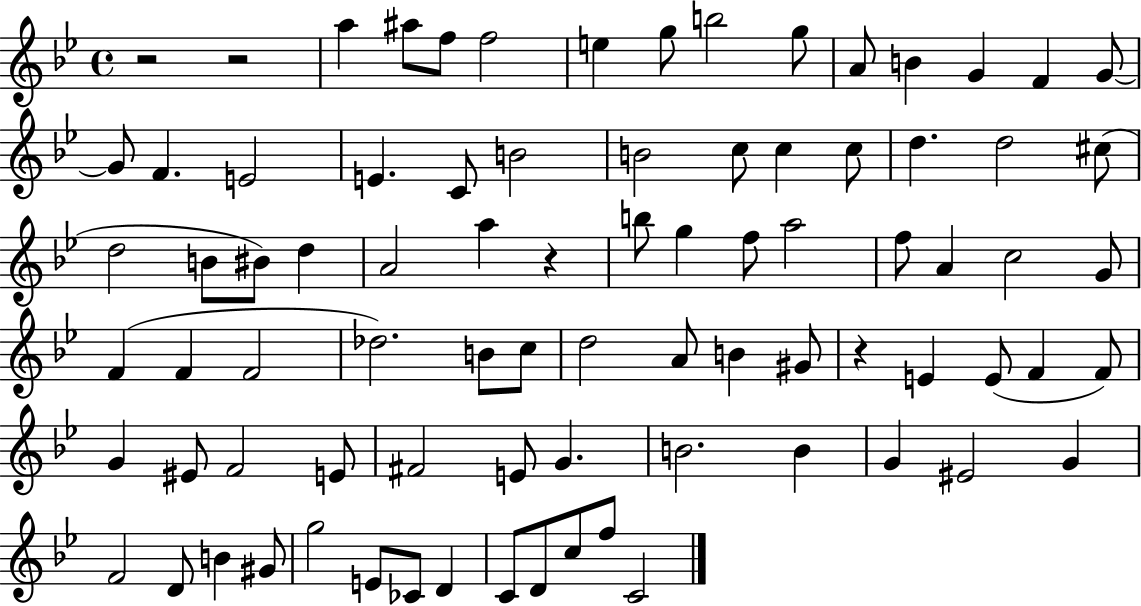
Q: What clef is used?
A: treble